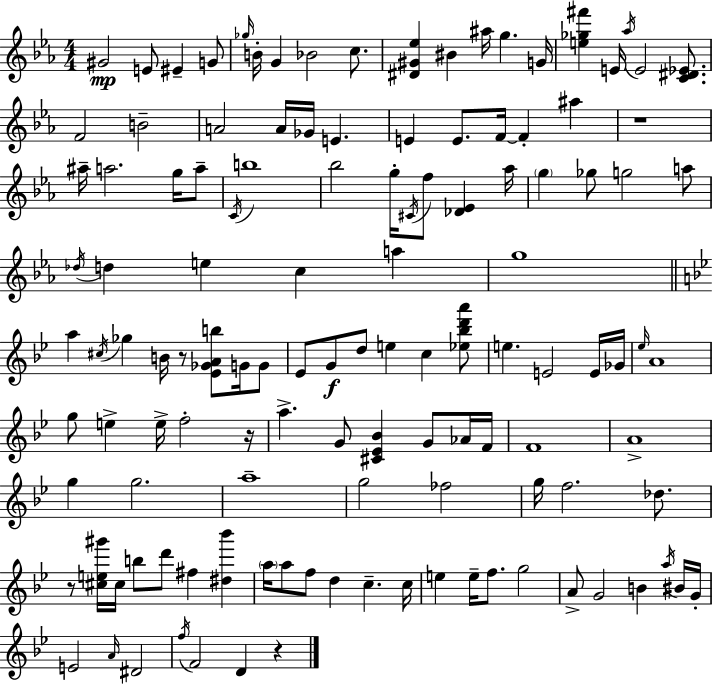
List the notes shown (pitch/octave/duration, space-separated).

G#4/h E4/e E#4/q G4/e {Gb5/s} B4/s G4/q Bb4/h C5/e. [D#4,G#4,Eb5]/q B#4/q A#5/s G5/q. G4/s [E5,Gb5,F#6]/q E4/s {Ab5/s} E4/h [C4,D#4,Eb4]/e. F4/h B4/h A4/h A4/s Gb4/s E4/q. E4/q E4/e. F4/s F4/q A#5/q R/w A#5/s A5/h. G5/s A5/e {C4/s} B5/w Bb5/h G5/s {C#4/s} F5/e [Db4,Eb4]/q Ab5/s G5/q Gb5/e G5/h A5/e {Db5/s} D5/q E5/q C5/q A5/q G5/w A5/q {C#5/s} Gb5/q B4/s R/e [Eb4,Gb4,A4,B5]/e G4/s G4/e Eb4/e G4/e D5/e E5/q C5/q [Eb5,Bb5,D6,A6]/e E5/q. E4/h E4/s Gb4/s {Eb5/s} A4/w G5/e E5/q E5/s F5/h R/s A5/q. G4/e [C#4,Eb4,Bb4]/q G4/e Ab4/s F4/s F4/w A4/w G5/q G5/h. A5/w G5/h Fb5/h G5/s F5/h. Db5/e. R/e [C#5,E5,G#6]/s C#5/s B5/e D6/e F#5/q [D#5,Bb6]/q A5/s A5/e F5/e D5/q C5/q. C5/s E5/q E5/s F5/e. G5/h A4/e G4/h B4/q {A5/s} B#4/s G4/s E4/h {A4/s} D#4/h {F5/s} F4/h D4/q R/q